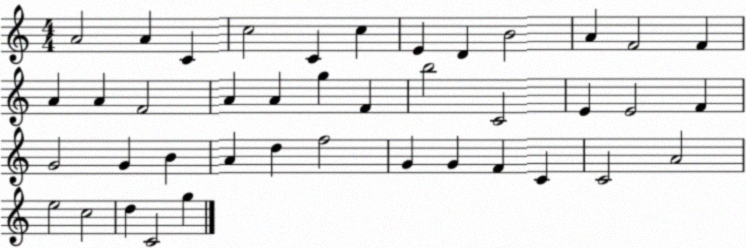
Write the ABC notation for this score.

X:1
T:
M:4/4
L:1/8
K:C
A4 A2 C2 | c4 C2 c2 | E2 D2 B4 | A2 F4 F2 |
A2 A2 F4 | A2 A2 g2 F2 | b4 C4 | E2 E4 F2 |
G4 G2 B2 | A2 d2 f4 | G2 G2 F2 C2 | C4 A4 |
e4 c4 | d2 C4 g2 |]